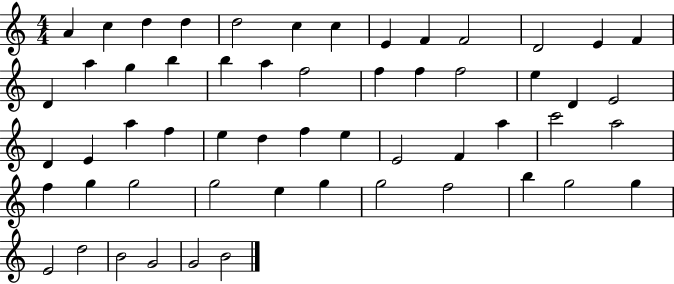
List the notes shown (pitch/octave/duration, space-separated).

A4/q C5/q D5/q D5/q D5/h C5/q C5/q E4/q F4/q F4/h D4/h E4/q F4/q D4/q A5/q G5/q B5/q B5/q A5/q F5/h F5/q F5/q F5/h E5/q D4/q E4/h D4/q E4/q A5/q F5/q E5/q D5/q F5/q E5/q E4/h F4/q A5/q C6/h A5/h F5/q G5/q G5/h G5/h E5/q G5/q G5/h F5/h B5/q G5/h G5/q E4/h D5/h B4/h G4/h G4/h B4/h